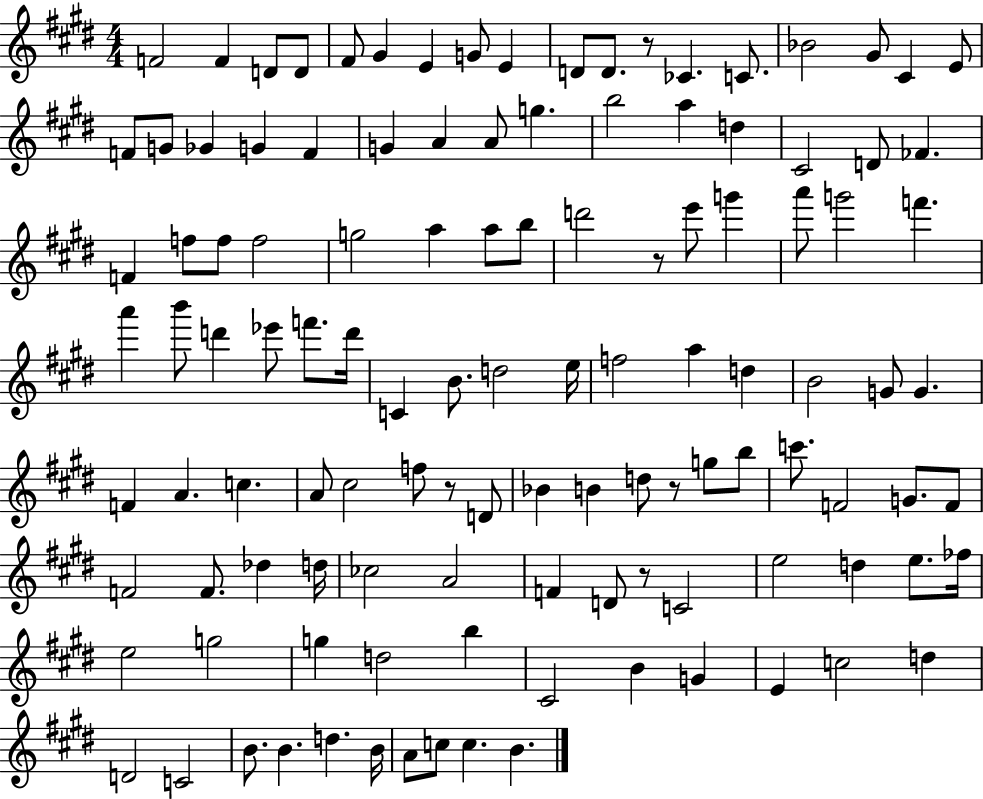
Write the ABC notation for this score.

X:1
T:
M:4/4
L:1/8
K:E
=F4 =F2 =D =D | F G2 E2 =G E2 | =D =D3/2 z _C3 =C3/2 | _B4 G C2 E |
=F =G _G2 =G2 =F2 | =G2 A2 A =g3 | b4 a2 =d2 | C4 =D _F3 |
=F2 =f =f =f4 | =g4 a2 a b | =d'4 z e' =g'2 | a' =g'4 =f'3 |
a'2 b' =d'2 _e' =f'3/2 =d'/2 | =C2 B3/2 =d4 e/2 | =f4 a2 =d2 | B4 =G =G3 |
=F2 A3 =c3 | A c4 =f z =D | _B2 =B2 =d z =g =b | =c'3/2 =F4 =G3/2 =F |
=F4 =F3/2 _d2 =d/2 | _c4 A4 | =F2 =D z =C4 | e4 =d2 e3/2 _f/2 |
e4 =g4 | =g2 =d4 b2 | C4 B2 =G2 | E2 =c4 =d2 |
=D4 =C4 | B3/2 B3 =d3 B/2 | A =c =c3 B3 |]